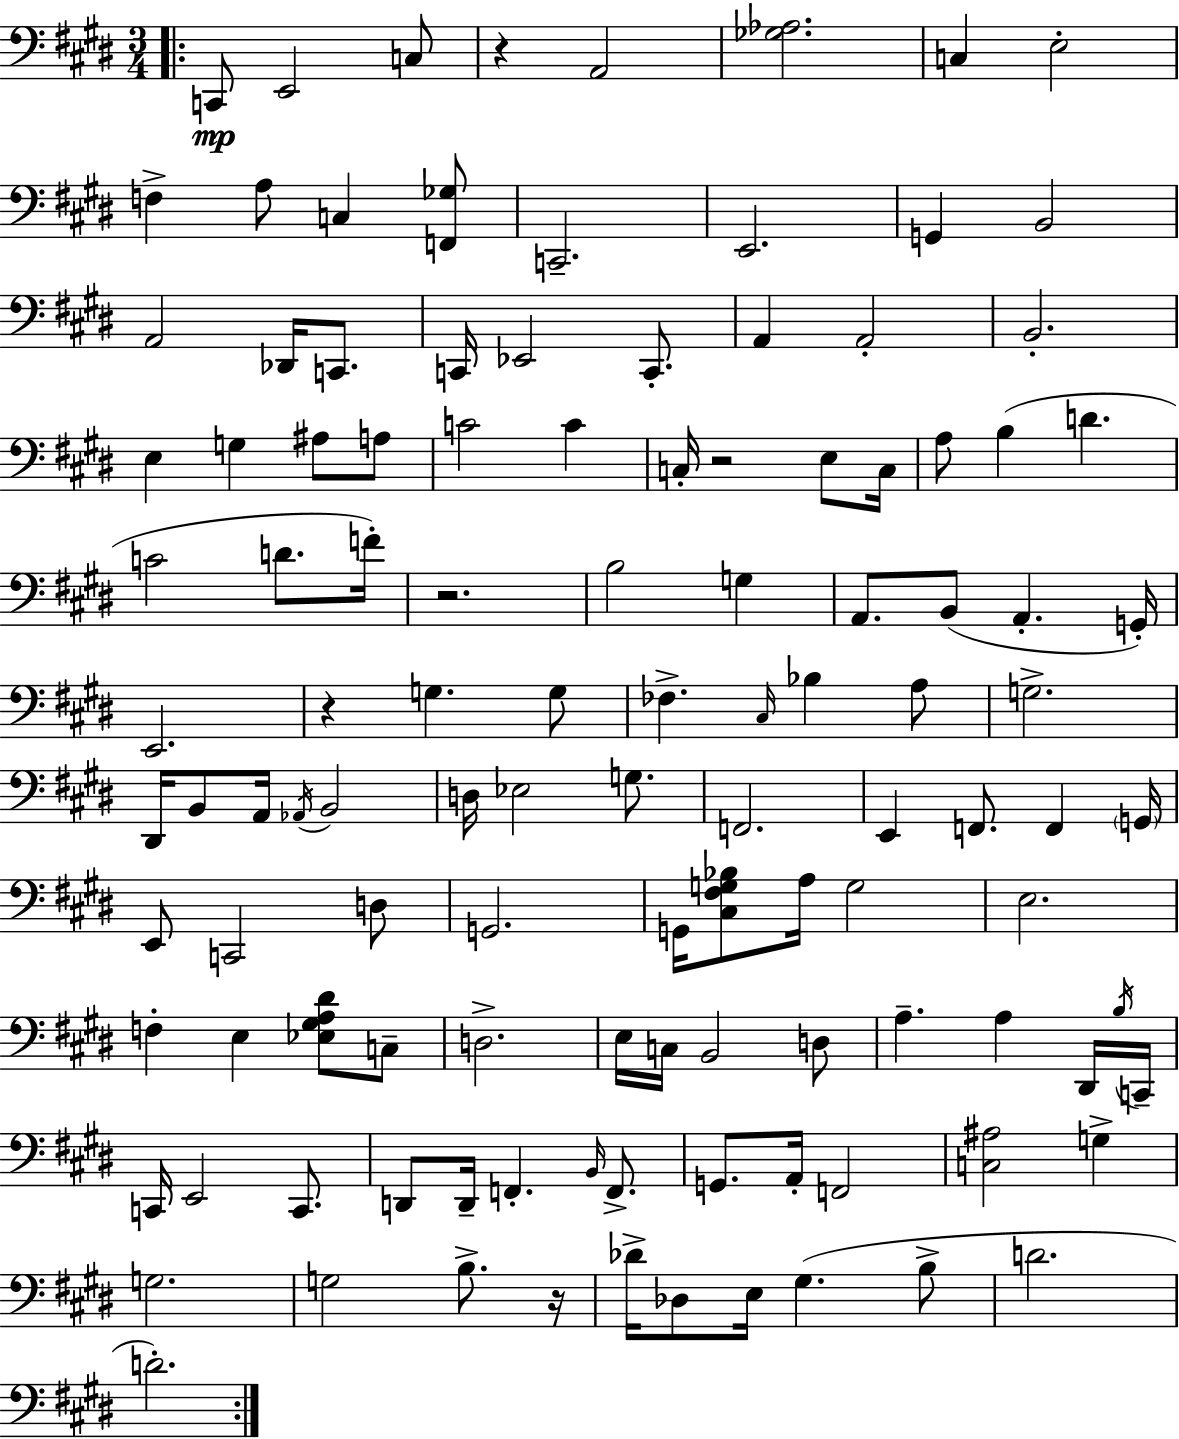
{
  \clef bass
  \numericTimeSignature
  \time 3/4
  \key e \major
  \repeat volta 2 { \bar ".|:" c,8\mp e,2 c8 | r4 a,2 | <ges aes>2. | c4 e2-. | \break f4-> a8 c4 <f, ges>8 | c,2.-- | e,2. | g,4 b,2 | \break a,2 des,16 c,8. | c,16 ees,2 c,8.-. | a,4 a,2-. | b,2.-. | \break e4 g4 ais8 a8 | c'2 c'4 | c16-. r2 e8 c16 | a8 b4( d'4. | \break c'2 d'8. f'16-.) | r2. | b2 g4 | a,8. b,8( a,4.-. g,16-.) | \break e,2. | r4 g4. g8 | fes4.-> \grace { cis16 } bes4 a8 | g2.-> | \break dis,16 b,8 a,16 \acciaccatura { aes,16 } b,2 | d16 ees2 g8. | f,2. | e,4 f,8. f,4 \parenthesize g,16 | \break e,8 c,2 d8 | g,2. | g,16 <cis fis g bes>8 a16 g2 | e2. | \break f4-. e4 <ees gis a dis'>8 c8-- | d2.-> | e16 c16 b,2 d8 | a4.-- a4 dis,16 \acciaccatura { b16 } c,16-- | \break c,16 e,2 c,8. | d,8 d,16-- f,4.-. \grace { b,16 } f,8.-> | g,8. a,16-. f,2 | <c ais>2 g4-> | \break g2. | g2 b8.-> r16 | des'16-> des8 e16 gis4.( b8-> | d'2. | \break d'2.-.) | }
}